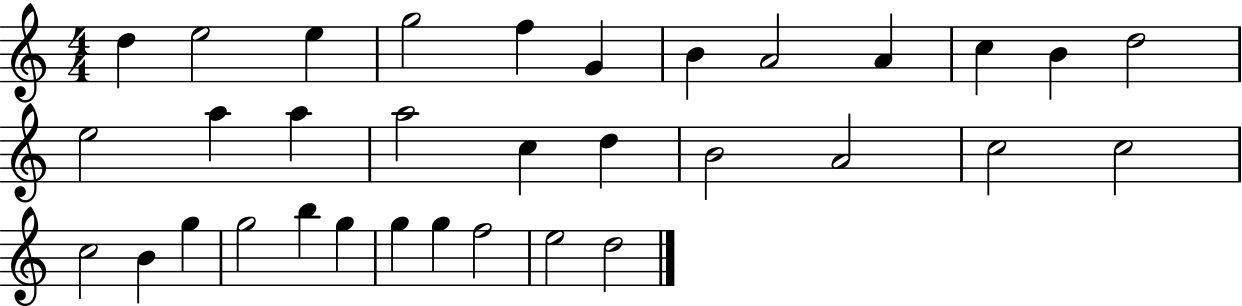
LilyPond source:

{
  \clef treble
  \numericTimeSignature
  \time 4/4
  \key c \major
  d''4 e''2 e''4 | g''2 f''4 g'4 | b'4 a'2 a'4 | c''4 b'4 d''2 | \break e''2 a''4 a''4 | a''2 c''4 d''4 | b'2 a'2 | c''2 c''2 | \break c''2 b'4 g''4 | g''2 b''4 g''4 | g''4 g''4 f''2 | e''2 d''2 | \break \bar "|."
}